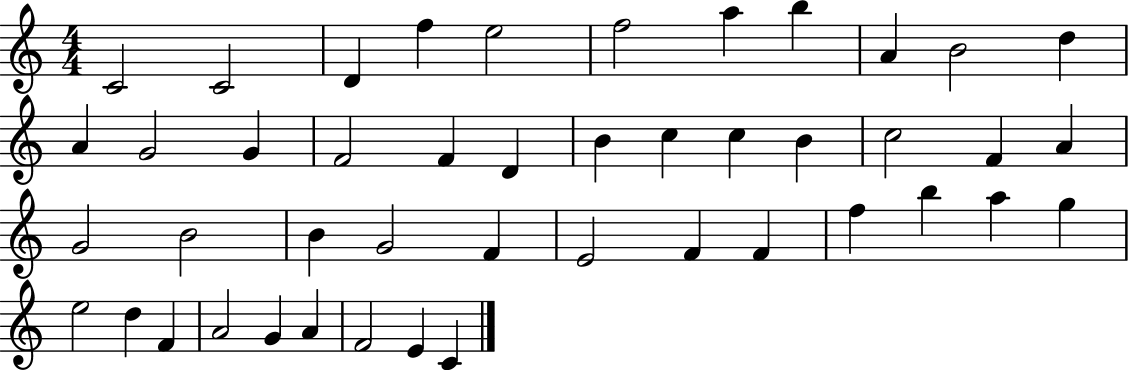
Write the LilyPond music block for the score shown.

{
  \clef treble
  \numericTimeSignature
  \time 4/4
  \key c \major
  c'2 c'2 | d'4 f''4 e''2 | f''2 a''4 b''4 | a'4 b'2 d''4 | \break a'4 g'2 g'4 | f'2 f'4 d'4 | b'4 c''4 c''4 b'4 | c''2 f'4 a'4 | \break g'2 b'2 | b'4 g'2 f'4 | e'2 f'4 f'4 | f''4 b''4 a''4 g''4 | \break e''2 d''4 f'4 | a'2 g'4 a'4 | f'2 e'4 c'4 | \bar "|."
}